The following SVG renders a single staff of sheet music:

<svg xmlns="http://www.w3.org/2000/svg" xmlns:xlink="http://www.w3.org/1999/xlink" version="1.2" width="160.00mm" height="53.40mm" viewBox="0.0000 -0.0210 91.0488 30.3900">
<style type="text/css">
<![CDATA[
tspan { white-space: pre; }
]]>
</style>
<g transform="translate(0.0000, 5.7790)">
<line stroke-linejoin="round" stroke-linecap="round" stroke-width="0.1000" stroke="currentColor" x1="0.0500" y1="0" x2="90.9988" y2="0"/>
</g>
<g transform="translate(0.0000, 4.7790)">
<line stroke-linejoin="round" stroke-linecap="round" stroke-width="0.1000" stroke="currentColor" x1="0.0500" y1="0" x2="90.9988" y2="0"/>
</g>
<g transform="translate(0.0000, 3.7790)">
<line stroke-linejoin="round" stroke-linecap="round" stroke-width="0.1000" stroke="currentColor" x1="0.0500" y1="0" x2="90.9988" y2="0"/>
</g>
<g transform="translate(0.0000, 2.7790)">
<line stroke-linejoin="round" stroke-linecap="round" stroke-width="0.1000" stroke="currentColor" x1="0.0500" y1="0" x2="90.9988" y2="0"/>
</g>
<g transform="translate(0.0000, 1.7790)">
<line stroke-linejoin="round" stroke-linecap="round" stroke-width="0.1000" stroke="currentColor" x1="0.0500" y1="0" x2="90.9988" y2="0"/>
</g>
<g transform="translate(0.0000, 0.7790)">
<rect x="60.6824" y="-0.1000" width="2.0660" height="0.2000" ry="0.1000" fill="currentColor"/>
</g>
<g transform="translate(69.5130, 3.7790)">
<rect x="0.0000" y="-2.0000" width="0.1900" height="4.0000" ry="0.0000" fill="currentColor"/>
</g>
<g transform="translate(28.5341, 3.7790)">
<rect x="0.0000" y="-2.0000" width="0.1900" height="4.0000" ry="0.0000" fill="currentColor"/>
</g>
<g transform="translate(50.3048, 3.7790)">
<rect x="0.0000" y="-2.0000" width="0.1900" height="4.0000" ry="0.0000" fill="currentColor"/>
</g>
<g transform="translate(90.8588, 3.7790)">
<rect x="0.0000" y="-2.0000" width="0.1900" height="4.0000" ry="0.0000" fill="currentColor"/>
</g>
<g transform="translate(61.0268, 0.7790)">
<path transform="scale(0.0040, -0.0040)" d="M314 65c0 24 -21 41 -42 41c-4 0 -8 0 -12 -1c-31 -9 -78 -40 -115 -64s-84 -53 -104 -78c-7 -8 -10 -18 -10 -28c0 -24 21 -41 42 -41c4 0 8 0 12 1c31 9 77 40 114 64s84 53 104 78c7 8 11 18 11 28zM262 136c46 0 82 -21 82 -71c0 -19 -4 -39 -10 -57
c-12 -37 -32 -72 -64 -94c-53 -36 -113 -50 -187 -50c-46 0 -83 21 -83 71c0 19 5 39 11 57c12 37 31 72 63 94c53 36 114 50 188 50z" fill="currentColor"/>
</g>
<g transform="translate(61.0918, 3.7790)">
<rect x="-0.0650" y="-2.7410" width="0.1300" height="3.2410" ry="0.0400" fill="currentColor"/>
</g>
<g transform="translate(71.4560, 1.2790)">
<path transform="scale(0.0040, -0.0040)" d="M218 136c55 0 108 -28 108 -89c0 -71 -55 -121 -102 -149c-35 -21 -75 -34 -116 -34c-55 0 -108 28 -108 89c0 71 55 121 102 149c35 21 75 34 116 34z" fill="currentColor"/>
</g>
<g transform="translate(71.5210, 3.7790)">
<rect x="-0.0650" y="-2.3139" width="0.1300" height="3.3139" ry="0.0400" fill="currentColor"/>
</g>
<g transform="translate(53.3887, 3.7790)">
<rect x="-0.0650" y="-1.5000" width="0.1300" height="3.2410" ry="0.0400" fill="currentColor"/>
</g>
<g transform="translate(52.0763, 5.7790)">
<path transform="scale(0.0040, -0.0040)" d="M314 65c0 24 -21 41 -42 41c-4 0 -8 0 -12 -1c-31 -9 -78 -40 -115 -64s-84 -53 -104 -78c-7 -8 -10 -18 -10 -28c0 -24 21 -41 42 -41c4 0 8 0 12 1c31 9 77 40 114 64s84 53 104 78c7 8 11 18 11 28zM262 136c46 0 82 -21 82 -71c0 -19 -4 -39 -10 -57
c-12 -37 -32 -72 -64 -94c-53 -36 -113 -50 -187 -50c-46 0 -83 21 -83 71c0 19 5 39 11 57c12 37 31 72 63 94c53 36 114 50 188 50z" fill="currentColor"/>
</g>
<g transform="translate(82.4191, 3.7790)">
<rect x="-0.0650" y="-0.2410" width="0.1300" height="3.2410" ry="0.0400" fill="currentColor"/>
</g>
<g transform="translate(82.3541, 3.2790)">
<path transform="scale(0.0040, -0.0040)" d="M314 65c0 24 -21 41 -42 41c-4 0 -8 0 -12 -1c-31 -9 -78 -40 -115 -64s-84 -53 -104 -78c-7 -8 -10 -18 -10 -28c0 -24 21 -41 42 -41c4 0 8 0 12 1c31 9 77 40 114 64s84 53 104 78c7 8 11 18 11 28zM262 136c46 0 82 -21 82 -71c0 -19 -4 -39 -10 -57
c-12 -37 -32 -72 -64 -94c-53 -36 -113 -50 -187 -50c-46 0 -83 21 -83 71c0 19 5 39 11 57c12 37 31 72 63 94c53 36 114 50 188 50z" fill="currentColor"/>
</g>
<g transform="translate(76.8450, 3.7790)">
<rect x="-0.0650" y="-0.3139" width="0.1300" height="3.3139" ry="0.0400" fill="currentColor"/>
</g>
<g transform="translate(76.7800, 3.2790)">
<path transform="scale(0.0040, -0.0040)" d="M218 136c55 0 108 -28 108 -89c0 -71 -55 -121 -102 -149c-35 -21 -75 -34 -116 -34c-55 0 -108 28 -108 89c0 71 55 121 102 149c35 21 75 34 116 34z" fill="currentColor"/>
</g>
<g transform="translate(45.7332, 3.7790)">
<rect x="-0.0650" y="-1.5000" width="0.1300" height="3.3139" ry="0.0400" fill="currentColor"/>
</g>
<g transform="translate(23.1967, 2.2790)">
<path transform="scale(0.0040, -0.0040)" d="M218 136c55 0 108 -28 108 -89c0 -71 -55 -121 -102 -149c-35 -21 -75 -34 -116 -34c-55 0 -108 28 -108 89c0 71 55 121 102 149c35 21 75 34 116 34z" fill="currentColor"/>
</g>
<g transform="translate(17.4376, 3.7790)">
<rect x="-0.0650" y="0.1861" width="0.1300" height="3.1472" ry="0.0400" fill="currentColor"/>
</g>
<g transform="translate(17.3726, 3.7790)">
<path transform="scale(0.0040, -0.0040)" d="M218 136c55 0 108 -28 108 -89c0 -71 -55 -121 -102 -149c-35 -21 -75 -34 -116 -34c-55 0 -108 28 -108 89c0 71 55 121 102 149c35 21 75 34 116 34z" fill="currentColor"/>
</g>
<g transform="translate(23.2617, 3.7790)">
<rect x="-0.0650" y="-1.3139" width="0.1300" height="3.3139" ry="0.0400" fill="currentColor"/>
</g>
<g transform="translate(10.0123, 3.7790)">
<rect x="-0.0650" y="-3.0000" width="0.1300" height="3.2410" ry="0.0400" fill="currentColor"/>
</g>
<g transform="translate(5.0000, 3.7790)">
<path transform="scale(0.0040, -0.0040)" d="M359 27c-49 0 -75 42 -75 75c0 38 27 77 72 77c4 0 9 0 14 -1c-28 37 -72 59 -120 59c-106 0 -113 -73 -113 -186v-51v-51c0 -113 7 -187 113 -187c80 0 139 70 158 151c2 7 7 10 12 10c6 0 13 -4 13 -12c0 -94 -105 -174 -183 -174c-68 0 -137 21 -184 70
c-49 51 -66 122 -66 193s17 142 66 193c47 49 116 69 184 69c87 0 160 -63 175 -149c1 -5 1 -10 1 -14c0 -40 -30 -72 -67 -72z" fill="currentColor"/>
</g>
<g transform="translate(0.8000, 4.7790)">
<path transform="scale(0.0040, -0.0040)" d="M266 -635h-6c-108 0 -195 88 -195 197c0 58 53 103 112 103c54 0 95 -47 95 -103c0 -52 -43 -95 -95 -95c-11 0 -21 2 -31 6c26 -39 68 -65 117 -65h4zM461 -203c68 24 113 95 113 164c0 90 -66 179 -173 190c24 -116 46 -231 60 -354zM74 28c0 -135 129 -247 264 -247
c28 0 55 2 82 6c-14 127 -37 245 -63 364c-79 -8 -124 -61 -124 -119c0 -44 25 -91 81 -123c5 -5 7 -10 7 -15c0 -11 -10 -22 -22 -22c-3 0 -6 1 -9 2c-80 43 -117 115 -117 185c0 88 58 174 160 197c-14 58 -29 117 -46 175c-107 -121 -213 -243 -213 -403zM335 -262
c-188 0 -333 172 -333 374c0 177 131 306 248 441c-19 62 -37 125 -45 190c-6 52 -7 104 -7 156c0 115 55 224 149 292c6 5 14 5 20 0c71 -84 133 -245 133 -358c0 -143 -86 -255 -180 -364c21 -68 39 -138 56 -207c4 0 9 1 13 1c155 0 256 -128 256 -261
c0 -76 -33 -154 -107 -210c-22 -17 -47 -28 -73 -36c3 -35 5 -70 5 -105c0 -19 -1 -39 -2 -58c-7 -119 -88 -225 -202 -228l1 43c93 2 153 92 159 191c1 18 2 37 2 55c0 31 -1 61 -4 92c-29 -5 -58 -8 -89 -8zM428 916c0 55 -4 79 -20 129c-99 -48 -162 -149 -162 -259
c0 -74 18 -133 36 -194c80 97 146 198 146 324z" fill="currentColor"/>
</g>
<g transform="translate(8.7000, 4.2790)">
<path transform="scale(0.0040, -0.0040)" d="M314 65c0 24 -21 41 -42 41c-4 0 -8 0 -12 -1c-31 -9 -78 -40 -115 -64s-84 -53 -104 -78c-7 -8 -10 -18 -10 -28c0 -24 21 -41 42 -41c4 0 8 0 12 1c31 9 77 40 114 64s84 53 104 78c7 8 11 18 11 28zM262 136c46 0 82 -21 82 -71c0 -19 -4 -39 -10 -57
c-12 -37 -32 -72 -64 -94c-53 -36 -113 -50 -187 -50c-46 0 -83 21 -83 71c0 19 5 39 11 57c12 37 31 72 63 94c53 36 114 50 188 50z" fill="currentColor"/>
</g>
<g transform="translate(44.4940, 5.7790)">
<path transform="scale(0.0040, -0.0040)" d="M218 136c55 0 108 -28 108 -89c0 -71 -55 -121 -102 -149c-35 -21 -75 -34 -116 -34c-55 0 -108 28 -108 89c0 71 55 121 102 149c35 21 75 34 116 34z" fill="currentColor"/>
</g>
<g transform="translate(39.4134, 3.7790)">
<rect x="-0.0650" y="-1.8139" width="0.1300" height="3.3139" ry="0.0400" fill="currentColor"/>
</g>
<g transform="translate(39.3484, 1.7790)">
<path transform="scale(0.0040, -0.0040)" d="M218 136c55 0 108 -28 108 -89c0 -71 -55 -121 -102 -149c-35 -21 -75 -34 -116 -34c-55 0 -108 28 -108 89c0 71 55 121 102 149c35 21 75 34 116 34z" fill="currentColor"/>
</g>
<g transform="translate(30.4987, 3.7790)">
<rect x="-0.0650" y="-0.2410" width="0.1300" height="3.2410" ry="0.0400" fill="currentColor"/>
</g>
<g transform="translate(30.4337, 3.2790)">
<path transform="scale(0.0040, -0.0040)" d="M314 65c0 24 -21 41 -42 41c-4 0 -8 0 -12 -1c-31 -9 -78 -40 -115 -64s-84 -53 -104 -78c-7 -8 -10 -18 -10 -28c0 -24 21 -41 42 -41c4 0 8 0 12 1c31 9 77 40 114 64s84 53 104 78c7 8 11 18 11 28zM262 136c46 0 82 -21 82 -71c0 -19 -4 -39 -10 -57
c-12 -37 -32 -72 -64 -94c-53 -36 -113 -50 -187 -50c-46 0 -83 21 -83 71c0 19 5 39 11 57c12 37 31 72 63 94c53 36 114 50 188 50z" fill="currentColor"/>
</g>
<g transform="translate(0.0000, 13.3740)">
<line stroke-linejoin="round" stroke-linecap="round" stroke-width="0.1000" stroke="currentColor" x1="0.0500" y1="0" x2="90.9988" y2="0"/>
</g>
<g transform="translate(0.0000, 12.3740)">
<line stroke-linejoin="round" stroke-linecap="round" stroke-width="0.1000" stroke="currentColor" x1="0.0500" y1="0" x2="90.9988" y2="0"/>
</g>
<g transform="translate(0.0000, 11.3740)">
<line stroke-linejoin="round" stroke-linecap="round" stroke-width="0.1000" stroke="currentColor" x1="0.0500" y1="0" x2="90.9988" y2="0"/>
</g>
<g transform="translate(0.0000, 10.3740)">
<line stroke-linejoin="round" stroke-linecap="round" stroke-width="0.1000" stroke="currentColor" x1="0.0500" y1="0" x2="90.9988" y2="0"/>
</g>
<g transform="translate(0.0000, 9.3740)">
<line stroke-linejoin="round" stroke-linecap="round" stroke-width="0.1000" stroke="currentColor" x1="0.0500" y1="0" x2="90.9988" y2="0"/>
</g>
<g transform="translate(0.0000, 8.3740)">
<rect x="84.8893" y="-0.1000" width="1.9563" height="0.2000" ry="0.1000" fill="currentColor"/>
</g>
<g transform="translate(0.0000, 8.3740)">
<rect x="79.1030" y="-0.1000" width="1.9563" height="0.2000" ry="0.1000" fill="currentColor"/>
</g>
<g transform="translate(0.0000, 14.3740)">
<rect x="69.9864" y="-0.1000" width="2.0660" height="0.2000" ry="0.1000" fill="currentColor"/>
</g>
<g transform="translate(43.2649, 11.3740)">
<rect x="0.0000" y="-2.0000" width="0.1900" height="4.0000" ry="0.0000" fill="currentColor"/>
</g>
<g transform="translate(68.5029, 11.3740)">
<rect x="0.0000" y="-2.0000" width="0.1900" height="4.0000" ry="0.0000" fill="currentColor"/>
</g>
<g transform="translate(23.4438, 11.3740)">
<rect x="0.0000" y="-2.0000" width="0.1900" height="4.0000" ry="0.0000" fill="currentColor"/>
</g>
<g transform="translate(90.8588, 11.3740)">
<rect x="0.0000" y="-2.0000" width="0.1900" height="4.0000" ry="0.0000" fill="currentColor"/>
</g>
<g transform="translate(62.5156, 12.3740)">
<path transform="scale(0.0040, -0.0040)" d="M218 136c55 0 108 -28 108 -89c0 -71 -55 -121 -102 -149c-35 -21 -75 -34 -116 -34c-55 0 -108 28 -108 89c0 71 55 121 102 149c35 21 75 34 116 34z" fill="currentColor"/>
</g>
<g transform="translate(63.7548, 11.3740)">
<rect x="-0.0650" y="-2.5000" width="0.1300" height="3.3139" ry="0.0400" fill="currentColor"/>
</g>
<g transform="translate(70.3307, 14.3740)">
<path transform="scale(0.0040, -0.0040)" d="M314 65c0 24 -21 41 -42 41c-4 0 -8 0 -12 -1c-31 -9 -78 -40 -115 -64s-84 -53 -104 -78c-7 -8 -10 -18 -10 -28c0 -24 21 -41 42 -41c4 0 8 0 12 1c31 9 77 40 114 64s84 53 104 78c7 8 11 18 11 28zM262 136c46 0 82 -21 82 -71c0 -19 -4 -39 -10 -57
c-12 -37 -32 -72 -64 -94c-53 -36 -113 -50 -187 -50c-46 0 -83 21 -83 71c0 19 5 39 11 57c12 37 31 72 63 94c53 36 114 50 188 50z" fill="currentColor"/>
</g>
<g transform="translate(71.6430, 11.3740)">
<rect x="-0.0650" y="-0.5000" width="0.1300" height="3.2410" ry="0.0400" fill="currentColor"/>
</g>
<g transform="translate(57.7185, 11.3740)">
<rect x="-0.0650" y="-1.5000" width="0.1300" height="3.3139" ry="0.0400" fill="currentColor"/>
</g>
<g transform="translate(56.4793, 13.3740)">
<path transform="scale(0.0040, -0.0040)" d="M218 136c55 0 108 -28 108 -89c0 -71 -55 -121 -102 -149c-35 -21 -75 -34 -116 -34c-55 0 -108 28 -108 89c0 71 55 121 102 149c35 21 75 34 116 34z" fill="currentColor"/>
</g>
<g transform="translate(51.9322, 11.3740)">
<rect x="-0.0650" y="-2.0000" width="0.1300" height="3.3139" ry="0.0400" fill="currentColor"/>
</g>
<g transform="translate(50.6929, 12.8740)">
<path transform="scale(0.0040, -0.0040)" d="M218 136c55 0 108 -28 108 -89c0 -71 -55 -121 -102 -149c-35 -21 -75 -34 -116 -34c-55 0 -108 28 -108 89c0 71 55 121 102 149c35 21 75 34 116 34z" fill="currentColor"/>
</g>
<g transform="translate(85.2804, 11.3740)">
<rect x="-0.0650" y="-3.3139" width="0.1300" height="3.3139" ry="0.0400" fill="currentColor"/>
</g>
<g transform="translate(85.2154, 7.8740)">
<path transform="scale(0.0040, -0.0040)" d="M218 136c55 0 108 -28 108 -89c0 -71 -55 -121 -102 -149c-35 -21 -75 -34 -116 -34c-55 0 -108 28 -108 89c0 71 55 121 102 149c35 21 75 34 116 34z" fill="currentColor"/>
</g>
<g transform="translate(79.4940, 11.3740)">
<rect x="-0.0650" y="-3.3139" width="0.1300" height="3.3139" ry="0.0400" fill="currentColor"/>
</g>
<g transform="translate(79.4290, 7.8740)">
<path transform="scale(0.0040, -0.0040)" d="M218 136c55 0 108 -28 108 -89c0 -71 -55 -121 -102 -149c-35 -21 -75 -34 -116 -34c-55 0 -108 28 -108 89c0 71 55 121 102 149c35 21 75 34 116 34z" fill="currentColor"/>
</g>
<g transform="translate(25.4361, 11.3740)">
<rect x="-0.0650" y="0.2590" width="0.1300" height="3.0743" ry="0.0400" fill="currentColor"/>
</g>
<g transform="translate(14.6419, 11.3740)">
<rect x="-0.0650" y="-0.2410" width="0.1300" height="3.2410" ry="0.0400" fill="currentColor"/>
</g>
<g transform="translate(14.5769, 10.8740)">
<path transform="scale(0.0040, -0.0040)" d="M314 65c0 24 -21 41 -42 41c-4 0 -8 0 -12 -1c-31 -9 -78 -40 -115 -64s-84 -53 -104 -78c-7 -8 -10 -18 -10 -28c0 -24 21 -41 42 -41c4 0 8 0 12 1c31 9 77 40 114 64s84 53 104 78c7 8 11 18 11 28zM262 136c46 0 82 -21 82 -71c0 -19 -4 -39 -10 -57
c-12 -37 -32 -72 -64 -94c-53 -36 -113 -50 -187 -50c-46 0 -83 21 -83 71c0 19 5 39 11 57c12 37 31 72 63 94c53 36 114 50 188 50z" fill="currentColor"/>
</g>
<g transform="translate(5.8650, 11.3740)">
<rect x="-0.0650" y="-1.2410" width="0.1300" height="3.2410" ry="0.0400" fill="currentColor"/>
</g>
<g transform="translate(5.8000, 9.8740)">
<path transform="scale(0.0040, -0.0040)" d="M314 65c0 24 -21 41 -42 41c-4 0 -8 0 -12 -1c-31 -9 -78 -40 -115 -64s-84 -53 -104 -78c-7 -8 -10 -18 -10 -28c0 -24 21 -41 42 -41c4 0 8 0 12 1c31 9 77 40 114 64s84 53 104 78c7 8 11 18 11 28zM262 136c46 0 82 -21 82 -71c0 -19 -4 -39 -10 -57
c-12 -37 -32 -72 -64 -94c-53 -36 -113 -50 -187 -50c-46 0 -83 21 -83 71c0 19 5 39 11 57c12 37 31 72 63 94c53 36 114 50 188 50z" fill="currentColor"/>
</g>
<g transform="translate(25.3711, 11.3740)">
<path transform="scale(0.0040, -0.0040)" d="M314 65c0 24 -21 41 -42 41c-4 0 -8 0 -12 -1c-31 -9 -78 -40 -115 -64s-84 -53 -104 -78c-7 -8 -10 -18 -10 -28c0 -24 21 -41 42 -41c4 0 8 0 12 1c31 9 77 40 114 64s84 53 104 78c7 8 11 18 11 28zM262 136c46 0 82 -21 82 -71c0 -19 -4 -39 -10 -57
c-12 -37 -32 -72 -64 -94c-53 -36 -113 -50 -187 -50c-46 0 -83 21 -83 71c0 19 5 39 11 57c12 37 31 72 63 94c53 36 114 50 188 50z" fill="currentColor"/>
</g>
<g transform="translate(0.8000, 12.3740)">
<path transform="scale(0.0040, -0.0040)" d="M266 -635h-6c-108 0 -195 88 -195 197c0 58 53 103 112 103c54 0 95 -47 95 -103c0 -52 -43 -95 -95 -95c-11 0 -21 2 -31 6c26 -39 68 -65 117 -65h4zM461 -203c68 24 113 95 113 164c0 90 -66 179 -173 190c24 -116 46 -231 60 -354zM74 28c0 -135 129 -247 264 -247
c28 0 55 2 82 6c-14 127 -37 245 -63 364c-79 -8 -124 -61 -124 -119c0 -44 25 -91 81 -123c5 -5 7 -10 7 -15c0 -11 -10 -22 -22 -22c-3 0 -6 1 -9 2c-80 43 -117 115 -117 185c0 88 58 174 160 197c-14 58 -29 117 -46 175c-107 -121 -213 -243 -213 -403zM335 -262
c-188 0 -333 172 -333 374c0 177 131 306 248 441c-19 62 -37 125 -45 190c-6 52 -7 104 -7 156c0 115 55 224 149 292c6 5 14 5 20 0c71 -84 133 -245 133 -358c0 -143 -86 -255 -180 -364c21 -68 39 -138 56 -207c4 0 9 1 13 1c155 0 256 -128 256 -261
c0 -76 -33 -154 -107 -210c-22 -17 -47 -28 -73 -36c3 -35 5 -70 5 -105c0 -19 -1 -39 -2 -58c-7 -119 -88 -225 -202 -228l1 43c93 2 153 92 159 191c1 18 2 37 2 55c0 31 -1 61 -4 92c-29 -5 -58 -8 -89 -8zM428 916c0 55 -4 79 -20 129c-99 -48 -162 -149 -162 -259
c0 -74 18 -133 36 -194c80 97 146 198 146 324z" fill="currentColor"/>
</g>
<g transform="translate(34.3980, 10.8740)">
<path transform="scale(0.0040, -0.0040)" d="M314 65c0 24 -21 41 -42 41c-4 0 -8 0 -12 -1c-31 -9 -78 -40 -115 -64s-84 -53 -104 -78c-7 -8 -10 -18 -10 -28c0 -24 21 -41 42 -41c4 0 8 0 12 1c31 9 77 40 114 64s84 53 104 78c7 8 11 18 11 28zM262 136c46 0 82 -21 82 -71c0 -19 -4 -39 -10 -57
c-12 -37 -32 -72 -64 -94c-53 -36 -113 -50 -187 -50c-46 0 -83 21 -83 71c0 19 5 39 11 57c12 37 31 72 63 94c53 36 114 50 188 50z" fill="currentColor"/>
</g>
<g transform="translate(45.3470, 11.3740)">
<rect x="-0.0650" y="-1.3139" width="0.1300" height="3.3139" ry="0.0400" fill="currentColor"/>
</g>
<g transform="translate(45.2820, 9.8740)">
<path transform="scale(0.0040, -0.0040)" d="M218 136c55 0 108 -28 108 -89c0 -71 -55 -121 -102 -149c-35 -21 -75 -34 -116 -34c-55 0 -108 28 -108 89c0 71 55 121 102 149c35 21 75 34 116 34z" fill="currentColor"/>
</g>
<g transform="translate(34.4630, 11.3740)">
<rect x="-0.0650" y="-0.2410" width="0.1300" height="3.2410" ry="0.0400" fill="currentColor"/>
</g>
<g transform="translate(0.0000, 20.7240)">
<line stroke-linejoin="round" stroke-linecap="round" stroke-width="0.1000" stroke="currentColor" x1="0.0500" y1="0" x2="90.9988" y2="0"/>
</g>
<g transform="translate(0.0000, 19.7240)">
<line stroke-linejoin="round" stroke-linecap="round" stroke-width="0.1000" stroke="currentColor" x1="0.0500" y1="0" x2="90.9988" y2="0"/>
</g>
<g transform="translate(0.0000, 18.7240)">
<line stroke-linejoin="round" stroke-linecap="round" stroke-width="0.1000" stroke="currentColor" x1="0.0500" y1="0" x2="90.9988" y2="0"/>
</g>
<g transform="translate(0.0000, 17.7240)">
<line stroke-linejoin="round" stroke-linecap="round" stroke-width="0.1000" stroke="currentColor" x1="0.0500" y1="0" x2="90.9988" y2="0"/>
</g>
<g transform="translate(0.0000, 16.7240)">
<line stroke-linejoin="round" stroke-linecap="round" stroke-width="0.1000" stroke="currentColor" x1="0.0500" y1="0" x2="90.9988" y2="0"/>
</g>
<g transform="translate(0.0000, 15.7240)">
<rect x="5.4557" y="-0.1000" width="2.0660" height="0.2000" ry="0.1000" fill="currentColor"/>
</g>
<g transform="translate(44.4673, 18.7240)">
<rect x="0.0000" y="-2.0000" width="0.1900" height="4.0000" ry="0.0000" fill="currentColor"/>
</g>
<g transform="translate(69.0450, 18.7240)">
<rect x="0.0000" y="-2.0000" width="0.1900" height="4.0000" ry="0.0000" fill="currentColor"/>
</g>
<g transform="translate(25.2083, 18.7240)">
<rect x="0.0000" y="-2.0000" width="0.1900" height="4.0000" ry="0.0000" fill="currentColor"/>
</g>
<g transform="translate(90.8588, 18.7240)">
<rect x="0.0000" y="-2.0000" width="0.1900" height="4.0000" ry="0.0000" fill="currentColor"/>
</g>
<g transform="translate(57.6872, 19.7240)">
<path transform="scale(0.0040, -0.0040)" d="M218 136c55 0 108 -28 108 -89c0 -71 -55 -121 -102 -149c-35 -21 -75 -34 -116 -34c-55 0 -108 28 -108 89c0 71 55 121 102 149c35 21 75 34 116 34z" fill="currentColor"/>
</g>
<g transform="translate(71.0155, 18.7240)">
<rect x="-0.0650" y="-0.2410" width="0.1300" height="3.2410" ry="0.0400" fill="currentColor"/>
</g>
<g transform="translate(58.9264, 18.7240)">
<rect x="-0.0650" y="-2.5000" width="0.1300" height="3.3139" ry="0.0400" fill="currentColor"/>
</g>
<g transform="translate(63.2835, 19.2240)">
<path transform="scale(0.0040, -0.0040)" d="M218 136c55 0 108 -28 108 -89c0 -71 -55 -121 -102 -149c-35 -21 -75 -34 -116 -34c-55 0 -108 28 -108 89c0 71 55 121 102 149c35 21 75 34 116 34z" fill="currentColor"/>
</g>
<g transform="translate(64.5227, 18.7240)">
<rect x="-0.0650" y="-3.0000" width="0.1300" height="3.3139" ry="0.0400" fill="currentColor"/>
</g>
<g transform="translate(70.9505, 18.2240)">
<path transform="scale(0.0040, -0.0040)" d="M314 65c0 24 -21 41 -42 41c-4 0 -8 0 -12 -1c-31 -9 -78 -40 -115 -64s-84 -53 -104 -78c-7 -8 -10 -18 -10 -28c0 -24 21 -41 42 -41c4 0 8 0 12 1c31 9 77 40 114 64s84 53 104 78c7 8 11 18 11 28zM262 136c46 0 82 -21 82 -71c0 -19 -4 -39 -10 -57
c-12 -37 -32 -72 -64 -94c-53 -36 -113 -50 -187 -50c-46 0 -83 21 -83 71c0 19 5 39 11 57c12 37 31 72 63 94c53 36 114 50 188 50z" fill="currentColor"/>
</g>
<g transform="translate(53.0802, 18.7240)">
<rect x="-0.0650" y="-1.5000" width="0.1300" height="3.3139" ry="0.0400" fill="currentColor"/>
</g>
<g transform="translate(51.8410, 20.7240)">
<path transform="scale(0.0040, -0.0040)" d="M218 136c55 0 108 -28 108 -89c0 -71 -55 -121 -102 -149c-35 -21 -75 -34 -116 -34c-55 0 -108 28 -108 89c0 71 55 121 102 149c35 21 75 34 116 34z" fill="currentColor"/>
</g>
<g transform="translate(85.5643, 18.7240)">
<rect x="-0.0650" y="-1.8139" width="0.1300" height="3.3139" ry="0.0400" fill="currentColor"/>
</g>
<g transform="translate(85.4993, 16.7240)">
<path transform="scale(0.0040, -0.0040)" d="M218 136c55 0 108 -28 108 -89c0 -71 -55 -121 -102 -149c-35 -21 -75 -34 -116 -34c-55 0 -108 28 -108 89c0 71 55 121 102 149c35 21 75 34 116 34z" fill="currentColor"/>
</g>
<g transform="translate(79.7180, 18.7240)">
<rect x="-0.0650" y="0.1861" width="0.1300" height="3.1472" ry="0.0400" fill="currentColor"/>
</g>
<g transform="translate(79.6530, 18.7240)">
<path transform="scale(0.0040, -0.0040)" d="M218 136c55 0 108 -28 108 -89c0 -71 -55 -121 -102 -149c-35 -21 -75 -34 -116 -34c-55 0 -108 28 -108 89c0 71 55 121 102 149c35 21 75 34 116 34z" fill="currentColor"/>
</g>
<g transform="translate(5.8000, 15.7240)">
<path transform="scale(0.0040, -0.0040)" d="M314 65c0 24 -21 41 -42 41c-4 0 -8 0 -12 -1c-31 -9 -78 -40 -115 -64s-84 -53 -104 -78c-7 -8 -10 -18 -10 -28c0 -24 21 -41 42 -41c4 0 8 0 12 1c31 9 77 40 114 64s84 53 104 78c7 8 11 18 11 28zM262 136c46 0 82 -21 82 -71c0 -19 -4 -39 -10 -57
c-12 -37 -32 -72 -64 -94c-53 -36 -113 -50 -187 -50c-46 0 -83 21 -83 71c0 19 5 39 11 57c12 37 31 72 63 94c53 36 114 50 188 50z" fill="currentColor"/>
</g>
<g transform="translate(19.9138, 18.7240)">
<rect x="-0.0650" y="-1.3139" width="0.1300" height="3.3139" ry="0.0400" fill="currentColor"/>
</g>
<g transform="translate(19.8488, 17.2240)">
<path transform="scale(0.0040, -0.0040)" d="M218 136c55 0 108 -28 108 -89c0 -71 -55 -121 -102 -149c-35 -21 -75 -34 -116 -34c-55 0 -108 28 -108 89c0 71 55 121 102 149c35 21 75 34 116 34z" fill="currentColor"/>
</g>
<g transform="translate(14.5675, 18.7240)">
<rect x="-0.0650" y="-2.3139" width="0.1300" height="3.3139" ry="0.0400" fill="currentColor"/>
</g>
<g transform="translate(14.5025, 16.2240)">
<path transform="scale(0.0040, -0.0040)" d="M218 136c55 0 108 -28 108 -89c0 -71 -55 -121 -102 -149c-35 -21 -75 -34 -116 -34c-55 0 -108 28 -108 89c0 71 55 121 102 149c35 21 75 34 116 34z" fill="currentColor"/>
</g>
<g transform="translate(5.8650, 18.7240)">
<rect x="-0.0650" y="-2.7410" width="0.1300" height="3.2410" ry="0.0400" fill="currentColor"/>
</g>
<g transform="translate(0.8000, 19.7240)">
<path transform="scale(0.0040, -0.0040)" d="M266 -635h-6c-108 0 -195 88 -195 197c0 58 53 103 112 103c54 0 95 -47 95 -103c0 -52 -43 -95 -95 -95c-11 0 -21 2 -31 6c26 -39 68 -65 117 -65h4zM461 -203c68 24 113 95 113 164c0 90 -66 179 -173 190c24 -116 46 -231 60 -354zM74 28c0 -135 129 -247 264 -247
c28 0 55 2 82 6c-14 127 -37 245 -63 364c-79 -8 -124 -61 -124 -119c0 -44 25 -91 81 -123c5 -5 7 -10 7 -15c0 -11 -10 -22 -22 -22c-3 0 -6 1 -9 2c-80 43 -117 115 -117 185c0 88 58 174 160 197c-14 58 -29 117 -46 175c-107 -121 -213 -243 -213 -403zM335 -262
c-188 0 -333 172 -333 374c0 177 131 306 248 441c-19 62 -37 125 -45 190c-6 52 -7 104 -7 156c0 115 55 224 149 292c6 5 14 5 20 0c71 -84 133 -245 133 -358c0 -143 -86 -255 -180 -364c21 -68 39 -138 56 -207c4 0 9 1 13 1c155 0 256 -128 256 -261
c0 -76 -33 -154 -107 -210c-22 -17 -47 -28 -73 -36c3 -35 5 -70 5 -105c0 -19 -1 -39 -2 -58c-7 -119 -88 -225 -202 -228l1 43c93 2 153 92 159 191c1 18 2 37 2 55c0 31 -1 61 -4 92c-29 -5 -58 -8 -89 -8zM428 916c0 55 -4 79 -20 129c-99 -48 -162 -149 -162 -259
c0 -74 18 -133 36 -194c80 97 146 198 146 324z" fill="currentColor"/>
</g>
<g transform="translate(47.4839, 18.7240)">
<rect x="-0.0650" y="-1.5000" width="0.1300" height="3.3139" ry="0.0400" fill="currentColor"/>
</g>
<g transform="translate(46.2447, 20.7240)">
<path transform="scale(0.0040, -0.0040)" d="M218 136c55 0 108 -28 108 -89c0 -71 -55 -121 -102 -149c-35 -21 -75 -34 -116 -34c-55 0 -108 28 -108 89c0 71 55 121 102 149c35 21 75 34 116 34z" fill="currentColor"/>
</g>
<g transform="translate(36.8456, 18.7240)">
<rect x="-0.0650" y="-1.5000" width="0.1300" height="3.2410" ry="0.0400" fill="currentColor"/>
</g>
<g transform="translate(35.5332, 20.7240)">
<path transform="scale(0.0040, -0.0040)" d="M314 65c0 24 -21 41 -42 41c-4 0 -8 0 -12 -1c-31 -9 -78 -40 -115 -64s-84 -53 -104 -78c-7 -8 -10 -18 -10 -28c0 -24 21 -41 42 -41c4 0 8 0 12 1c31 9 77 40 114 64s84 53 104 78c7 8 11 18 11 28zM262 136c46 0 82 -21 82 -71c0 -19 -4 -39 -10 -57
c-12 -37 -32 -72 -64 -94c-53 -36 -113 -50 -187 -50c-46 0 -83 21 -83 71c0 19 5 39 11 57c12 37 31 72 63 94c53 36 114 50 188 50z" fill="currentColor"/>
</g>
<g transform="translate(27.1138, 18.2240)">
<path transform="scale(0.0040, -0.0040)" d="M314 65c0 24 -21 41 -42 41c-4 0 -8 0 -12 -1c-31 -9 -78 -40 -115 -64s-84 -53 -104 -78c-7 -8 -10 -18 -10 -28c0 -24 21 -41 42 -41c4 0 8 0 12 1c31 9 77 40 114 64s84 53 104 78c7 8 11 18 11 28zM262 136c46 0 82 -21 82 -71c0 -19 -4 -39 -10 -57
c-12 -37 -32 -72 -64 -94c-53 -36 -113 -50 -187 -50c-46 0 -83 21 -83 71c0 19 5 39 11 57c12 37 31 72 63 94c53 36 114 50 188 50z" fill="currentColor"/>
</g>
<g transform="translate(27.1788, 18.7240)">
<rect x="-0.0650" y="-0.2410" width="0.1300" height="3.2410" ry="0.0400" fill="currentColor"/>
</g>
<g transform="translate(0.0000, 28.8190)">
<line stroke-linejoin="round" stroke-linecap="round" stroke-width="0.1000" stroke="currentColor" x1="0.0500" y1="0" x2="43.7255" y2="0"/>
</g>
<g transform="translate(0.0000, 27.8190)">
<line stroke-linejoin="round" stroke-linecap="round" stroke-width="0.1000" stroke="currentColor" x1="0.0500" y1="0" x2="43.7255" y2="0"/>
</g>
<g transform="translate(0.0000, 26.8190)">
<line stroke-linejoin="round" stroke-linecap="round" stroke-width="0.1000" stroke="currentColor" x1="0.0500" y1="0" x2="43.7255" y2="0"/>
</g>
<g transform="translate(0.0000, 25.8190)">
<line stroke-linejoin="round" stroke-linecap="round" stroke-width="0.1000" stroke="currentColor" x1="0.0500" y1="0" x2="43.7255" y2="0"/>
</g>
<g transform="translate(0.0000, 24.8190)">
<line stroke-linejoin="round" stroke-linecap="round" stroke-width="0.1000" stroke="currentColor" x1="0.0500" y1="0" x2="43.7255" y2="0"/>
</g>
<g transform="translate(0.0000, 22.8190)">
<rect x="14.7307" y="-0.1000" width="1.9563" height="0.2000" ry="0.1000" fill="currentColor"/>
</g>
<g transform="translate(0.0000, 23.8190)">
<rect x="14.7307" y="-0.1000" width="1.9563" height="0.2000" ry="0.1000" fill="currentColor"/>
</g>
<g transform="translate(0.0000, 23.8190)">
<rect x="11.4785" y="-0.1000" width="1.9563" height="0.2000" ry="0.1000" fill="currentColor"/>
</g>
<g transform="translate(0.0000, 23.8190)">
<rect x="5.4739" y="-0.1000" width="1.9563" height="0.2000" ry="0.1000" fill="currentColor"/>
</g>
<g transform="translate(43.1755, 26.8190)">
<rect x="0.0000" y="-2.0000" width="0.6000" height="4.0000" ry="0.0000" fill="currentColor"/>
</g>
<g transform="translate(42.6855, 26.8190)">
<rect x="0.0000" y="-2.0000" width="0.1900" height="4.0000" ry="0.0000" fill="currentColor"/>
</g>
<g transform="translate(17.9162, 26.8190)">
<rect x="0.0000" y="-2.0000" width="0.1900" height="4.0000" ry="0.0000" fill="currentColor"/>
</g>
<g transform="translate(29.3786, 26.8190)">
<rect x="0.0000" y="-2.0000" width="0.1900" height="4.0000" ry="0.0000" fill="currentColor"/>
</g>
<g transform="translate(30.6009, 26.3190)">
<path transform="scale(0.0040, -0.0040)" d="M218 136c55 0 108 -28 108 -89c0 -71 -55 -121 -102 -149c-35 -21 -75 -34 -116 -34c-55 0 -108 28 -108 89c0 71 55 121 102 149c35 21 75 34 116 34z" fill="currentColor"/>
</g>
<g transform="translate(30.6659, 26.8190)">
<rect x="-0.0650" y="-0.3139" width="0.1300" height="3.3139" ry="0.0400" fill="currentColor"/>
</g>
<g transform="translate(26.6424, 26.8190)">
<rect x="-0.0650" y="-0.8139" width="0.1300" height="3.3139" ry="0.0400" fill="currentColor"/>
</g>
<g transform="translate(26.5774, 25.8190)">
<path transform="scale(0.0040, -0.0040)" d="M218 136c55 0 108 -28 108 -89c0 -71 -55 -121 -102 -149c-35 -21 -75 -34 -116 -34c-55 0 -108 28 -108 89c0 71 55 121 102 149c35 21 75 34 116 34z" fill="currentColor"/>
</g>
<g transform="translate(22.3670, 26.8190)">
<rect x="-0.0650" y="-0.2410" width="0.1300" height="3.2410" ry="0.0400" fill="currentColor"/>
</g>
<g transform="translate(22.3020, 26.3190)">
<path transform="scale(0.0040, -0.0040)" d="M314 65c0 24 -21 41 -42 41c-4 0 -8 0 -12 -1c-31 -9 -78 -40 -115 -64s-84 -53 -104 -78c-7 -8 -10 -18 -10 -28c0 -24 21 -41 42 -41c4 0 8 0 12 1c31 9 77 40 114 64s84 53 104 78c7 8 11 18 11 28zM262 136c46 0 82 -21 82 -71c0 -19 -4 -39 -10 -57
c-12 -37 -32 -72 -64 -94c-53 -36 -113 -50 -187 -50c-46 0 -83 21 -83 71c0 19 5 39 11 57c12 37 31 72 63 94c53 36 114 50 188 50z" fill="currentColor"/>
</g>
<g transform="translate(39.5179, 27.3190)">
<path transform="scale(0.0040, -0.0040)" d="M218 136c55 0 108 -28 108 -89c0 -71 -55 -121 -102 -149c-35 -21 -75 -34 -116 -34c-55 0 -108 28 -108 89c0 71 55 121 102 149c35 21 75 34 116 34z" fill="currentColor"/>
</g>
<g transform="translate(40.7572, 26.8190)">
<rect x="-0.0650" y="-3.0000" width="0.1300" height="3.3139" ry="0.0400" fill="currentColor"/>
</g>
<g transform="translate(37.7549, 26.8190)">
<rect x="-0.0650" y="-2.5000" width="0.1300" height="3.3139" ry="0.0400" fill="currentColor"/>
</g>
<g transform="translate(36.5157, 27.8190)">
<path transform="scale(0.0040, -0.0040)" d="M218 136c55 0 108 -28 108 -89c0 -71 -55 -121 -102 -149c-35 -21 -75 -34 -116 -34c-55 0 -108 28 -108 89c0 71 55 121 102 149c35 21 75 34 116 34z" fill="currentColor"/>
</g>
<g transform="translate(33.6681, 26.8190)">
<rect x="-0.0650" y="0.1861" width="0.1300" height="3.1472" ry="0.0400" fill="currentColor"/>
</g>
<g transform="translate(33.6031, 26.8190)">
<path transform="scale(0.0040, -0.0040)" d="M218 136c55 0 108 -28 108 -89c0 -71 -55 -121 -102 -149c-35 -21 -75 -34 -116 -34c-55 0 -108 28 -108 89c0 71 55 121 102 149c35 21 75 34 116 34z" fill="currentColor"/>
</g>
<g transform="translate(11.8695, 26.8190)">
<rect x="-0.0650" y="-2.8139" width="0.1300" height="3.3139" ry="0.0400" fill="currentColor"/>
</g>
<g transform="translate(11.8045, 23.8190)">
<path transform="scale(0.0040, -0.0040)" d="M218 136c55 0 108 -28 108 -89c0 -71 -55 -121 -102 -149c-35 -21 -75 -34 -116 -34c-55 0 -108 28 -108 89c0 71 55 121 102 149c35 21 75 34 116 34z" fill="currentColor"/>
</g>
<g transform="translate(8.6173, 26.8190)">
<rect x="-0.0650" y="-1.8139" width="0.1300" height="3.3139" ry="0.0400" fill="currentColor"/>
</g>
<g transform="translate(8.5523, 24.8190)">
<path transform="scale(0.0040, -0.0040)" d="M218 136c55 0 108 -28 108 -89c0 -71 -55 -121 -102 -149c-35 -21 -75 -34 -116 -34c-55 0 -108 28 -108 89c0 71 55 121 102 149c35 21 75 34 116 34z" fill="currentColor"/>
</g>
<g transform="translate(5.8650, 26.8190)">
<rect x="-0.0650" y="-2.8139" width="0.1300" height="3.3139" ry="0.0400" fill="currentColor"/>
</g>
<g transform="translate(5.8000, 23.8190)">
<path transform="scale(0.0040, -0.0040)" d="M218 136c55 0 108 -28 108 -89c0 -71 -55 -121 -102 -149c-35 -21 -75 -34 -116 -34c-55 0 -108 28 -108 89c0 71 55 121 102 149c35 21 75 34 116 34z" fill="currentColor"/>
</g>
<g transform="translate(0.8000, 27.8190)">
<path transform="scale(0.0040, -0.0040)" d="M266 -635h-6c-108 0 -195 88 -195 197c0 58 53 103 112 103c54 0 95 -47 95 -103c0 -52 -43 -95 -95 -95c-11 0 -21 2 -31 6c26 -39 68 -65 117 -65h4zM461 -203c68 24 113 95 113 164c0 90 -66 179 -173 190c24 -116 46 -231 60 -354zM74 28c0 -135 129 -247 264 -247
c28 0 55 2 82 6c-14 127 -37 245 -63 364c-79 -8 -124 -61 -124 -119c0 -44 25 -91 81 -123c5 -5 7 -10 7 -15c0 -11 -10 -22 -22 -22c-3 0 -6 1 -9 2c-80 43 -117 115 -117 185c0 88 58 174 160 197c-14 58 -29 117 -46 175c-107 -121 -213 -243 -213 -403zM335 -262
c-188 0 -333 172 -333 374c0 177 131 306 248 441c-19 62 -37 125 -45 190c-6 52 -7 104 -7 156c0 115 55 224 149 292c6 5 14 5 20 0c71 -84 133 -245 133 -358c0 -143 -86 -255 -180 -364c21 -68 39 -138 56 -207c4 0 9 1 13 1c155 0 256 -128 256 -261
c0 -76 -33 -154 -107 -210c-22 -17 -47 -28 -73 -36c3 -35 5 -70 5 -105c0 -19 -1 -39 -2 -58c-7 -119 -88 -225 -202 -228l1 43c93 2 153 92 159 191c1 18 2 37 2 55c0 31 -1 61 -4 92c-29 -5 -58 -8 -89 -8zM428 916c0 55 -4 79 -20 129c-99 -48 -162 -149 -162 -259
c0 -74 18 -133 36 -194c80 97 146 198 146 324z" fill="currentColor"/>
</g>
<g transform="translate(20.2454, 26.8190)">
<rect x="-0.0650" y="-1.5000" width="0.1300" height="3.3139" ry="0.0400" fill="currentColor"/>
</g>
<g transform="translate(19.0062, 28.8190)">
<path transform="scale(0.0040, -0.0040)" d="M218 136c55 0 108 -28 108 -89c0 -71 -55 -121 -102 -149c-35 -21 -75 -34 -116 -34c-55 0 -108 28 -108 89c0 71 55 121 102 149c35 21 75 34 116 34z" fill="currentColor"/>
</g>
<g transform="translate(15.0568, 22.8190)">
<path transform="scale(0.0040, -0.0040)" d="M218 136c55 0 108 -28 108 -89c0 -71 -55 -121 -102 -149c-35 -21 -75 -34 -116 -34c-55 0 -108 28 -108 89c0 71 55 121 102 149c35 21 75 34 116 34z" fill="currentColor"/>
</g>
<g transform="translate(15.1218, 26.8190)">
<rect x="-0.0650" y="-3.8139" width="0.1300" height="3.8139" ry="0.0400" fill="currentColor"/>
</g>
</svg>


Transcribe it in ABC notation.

X:1
T:
M:C
L:1/8
K:C
A4 B2 e2 | c4 f2 E2 | E4 a4 | g2 c2 c4 |
e4 c4 | B4 c4 | e2 F2 E2 G2 | C4 b2 b2 |
a4 g2 e2 | c4 E4 | E2 E2 G2 A2 | c4 B2 f2 |
a2 f2 a2 c'2 | E2 c4 d2 | c2 B2 G2 A2 |]